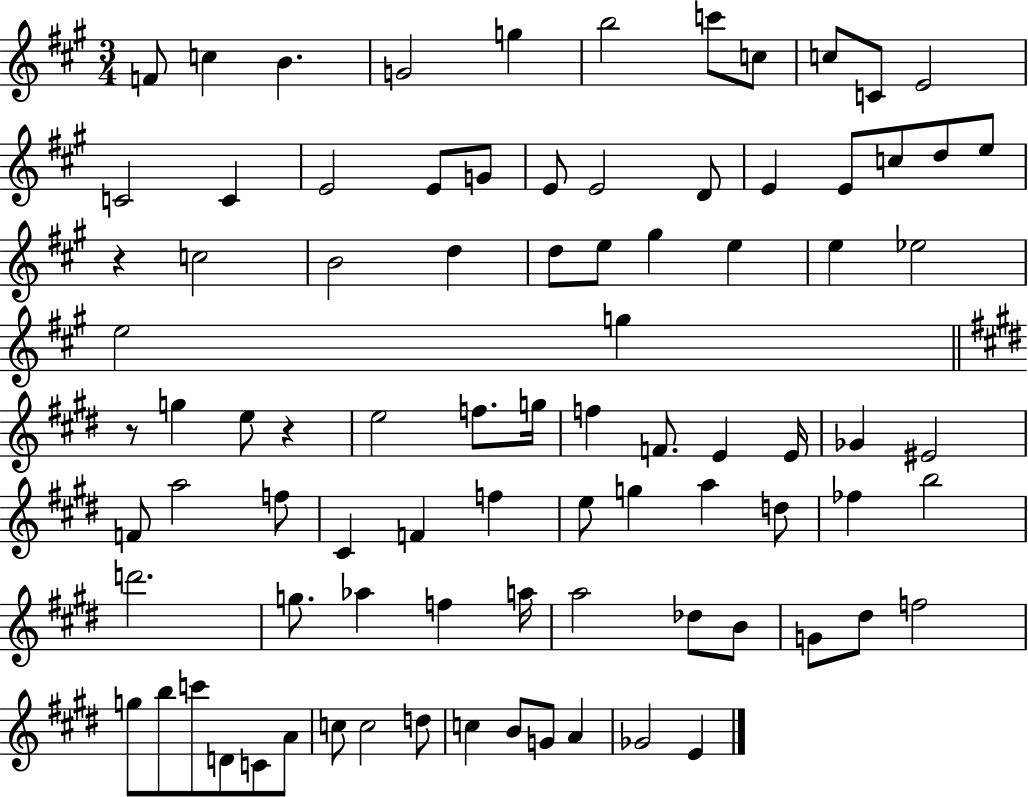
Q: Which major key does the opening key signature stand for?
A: A major